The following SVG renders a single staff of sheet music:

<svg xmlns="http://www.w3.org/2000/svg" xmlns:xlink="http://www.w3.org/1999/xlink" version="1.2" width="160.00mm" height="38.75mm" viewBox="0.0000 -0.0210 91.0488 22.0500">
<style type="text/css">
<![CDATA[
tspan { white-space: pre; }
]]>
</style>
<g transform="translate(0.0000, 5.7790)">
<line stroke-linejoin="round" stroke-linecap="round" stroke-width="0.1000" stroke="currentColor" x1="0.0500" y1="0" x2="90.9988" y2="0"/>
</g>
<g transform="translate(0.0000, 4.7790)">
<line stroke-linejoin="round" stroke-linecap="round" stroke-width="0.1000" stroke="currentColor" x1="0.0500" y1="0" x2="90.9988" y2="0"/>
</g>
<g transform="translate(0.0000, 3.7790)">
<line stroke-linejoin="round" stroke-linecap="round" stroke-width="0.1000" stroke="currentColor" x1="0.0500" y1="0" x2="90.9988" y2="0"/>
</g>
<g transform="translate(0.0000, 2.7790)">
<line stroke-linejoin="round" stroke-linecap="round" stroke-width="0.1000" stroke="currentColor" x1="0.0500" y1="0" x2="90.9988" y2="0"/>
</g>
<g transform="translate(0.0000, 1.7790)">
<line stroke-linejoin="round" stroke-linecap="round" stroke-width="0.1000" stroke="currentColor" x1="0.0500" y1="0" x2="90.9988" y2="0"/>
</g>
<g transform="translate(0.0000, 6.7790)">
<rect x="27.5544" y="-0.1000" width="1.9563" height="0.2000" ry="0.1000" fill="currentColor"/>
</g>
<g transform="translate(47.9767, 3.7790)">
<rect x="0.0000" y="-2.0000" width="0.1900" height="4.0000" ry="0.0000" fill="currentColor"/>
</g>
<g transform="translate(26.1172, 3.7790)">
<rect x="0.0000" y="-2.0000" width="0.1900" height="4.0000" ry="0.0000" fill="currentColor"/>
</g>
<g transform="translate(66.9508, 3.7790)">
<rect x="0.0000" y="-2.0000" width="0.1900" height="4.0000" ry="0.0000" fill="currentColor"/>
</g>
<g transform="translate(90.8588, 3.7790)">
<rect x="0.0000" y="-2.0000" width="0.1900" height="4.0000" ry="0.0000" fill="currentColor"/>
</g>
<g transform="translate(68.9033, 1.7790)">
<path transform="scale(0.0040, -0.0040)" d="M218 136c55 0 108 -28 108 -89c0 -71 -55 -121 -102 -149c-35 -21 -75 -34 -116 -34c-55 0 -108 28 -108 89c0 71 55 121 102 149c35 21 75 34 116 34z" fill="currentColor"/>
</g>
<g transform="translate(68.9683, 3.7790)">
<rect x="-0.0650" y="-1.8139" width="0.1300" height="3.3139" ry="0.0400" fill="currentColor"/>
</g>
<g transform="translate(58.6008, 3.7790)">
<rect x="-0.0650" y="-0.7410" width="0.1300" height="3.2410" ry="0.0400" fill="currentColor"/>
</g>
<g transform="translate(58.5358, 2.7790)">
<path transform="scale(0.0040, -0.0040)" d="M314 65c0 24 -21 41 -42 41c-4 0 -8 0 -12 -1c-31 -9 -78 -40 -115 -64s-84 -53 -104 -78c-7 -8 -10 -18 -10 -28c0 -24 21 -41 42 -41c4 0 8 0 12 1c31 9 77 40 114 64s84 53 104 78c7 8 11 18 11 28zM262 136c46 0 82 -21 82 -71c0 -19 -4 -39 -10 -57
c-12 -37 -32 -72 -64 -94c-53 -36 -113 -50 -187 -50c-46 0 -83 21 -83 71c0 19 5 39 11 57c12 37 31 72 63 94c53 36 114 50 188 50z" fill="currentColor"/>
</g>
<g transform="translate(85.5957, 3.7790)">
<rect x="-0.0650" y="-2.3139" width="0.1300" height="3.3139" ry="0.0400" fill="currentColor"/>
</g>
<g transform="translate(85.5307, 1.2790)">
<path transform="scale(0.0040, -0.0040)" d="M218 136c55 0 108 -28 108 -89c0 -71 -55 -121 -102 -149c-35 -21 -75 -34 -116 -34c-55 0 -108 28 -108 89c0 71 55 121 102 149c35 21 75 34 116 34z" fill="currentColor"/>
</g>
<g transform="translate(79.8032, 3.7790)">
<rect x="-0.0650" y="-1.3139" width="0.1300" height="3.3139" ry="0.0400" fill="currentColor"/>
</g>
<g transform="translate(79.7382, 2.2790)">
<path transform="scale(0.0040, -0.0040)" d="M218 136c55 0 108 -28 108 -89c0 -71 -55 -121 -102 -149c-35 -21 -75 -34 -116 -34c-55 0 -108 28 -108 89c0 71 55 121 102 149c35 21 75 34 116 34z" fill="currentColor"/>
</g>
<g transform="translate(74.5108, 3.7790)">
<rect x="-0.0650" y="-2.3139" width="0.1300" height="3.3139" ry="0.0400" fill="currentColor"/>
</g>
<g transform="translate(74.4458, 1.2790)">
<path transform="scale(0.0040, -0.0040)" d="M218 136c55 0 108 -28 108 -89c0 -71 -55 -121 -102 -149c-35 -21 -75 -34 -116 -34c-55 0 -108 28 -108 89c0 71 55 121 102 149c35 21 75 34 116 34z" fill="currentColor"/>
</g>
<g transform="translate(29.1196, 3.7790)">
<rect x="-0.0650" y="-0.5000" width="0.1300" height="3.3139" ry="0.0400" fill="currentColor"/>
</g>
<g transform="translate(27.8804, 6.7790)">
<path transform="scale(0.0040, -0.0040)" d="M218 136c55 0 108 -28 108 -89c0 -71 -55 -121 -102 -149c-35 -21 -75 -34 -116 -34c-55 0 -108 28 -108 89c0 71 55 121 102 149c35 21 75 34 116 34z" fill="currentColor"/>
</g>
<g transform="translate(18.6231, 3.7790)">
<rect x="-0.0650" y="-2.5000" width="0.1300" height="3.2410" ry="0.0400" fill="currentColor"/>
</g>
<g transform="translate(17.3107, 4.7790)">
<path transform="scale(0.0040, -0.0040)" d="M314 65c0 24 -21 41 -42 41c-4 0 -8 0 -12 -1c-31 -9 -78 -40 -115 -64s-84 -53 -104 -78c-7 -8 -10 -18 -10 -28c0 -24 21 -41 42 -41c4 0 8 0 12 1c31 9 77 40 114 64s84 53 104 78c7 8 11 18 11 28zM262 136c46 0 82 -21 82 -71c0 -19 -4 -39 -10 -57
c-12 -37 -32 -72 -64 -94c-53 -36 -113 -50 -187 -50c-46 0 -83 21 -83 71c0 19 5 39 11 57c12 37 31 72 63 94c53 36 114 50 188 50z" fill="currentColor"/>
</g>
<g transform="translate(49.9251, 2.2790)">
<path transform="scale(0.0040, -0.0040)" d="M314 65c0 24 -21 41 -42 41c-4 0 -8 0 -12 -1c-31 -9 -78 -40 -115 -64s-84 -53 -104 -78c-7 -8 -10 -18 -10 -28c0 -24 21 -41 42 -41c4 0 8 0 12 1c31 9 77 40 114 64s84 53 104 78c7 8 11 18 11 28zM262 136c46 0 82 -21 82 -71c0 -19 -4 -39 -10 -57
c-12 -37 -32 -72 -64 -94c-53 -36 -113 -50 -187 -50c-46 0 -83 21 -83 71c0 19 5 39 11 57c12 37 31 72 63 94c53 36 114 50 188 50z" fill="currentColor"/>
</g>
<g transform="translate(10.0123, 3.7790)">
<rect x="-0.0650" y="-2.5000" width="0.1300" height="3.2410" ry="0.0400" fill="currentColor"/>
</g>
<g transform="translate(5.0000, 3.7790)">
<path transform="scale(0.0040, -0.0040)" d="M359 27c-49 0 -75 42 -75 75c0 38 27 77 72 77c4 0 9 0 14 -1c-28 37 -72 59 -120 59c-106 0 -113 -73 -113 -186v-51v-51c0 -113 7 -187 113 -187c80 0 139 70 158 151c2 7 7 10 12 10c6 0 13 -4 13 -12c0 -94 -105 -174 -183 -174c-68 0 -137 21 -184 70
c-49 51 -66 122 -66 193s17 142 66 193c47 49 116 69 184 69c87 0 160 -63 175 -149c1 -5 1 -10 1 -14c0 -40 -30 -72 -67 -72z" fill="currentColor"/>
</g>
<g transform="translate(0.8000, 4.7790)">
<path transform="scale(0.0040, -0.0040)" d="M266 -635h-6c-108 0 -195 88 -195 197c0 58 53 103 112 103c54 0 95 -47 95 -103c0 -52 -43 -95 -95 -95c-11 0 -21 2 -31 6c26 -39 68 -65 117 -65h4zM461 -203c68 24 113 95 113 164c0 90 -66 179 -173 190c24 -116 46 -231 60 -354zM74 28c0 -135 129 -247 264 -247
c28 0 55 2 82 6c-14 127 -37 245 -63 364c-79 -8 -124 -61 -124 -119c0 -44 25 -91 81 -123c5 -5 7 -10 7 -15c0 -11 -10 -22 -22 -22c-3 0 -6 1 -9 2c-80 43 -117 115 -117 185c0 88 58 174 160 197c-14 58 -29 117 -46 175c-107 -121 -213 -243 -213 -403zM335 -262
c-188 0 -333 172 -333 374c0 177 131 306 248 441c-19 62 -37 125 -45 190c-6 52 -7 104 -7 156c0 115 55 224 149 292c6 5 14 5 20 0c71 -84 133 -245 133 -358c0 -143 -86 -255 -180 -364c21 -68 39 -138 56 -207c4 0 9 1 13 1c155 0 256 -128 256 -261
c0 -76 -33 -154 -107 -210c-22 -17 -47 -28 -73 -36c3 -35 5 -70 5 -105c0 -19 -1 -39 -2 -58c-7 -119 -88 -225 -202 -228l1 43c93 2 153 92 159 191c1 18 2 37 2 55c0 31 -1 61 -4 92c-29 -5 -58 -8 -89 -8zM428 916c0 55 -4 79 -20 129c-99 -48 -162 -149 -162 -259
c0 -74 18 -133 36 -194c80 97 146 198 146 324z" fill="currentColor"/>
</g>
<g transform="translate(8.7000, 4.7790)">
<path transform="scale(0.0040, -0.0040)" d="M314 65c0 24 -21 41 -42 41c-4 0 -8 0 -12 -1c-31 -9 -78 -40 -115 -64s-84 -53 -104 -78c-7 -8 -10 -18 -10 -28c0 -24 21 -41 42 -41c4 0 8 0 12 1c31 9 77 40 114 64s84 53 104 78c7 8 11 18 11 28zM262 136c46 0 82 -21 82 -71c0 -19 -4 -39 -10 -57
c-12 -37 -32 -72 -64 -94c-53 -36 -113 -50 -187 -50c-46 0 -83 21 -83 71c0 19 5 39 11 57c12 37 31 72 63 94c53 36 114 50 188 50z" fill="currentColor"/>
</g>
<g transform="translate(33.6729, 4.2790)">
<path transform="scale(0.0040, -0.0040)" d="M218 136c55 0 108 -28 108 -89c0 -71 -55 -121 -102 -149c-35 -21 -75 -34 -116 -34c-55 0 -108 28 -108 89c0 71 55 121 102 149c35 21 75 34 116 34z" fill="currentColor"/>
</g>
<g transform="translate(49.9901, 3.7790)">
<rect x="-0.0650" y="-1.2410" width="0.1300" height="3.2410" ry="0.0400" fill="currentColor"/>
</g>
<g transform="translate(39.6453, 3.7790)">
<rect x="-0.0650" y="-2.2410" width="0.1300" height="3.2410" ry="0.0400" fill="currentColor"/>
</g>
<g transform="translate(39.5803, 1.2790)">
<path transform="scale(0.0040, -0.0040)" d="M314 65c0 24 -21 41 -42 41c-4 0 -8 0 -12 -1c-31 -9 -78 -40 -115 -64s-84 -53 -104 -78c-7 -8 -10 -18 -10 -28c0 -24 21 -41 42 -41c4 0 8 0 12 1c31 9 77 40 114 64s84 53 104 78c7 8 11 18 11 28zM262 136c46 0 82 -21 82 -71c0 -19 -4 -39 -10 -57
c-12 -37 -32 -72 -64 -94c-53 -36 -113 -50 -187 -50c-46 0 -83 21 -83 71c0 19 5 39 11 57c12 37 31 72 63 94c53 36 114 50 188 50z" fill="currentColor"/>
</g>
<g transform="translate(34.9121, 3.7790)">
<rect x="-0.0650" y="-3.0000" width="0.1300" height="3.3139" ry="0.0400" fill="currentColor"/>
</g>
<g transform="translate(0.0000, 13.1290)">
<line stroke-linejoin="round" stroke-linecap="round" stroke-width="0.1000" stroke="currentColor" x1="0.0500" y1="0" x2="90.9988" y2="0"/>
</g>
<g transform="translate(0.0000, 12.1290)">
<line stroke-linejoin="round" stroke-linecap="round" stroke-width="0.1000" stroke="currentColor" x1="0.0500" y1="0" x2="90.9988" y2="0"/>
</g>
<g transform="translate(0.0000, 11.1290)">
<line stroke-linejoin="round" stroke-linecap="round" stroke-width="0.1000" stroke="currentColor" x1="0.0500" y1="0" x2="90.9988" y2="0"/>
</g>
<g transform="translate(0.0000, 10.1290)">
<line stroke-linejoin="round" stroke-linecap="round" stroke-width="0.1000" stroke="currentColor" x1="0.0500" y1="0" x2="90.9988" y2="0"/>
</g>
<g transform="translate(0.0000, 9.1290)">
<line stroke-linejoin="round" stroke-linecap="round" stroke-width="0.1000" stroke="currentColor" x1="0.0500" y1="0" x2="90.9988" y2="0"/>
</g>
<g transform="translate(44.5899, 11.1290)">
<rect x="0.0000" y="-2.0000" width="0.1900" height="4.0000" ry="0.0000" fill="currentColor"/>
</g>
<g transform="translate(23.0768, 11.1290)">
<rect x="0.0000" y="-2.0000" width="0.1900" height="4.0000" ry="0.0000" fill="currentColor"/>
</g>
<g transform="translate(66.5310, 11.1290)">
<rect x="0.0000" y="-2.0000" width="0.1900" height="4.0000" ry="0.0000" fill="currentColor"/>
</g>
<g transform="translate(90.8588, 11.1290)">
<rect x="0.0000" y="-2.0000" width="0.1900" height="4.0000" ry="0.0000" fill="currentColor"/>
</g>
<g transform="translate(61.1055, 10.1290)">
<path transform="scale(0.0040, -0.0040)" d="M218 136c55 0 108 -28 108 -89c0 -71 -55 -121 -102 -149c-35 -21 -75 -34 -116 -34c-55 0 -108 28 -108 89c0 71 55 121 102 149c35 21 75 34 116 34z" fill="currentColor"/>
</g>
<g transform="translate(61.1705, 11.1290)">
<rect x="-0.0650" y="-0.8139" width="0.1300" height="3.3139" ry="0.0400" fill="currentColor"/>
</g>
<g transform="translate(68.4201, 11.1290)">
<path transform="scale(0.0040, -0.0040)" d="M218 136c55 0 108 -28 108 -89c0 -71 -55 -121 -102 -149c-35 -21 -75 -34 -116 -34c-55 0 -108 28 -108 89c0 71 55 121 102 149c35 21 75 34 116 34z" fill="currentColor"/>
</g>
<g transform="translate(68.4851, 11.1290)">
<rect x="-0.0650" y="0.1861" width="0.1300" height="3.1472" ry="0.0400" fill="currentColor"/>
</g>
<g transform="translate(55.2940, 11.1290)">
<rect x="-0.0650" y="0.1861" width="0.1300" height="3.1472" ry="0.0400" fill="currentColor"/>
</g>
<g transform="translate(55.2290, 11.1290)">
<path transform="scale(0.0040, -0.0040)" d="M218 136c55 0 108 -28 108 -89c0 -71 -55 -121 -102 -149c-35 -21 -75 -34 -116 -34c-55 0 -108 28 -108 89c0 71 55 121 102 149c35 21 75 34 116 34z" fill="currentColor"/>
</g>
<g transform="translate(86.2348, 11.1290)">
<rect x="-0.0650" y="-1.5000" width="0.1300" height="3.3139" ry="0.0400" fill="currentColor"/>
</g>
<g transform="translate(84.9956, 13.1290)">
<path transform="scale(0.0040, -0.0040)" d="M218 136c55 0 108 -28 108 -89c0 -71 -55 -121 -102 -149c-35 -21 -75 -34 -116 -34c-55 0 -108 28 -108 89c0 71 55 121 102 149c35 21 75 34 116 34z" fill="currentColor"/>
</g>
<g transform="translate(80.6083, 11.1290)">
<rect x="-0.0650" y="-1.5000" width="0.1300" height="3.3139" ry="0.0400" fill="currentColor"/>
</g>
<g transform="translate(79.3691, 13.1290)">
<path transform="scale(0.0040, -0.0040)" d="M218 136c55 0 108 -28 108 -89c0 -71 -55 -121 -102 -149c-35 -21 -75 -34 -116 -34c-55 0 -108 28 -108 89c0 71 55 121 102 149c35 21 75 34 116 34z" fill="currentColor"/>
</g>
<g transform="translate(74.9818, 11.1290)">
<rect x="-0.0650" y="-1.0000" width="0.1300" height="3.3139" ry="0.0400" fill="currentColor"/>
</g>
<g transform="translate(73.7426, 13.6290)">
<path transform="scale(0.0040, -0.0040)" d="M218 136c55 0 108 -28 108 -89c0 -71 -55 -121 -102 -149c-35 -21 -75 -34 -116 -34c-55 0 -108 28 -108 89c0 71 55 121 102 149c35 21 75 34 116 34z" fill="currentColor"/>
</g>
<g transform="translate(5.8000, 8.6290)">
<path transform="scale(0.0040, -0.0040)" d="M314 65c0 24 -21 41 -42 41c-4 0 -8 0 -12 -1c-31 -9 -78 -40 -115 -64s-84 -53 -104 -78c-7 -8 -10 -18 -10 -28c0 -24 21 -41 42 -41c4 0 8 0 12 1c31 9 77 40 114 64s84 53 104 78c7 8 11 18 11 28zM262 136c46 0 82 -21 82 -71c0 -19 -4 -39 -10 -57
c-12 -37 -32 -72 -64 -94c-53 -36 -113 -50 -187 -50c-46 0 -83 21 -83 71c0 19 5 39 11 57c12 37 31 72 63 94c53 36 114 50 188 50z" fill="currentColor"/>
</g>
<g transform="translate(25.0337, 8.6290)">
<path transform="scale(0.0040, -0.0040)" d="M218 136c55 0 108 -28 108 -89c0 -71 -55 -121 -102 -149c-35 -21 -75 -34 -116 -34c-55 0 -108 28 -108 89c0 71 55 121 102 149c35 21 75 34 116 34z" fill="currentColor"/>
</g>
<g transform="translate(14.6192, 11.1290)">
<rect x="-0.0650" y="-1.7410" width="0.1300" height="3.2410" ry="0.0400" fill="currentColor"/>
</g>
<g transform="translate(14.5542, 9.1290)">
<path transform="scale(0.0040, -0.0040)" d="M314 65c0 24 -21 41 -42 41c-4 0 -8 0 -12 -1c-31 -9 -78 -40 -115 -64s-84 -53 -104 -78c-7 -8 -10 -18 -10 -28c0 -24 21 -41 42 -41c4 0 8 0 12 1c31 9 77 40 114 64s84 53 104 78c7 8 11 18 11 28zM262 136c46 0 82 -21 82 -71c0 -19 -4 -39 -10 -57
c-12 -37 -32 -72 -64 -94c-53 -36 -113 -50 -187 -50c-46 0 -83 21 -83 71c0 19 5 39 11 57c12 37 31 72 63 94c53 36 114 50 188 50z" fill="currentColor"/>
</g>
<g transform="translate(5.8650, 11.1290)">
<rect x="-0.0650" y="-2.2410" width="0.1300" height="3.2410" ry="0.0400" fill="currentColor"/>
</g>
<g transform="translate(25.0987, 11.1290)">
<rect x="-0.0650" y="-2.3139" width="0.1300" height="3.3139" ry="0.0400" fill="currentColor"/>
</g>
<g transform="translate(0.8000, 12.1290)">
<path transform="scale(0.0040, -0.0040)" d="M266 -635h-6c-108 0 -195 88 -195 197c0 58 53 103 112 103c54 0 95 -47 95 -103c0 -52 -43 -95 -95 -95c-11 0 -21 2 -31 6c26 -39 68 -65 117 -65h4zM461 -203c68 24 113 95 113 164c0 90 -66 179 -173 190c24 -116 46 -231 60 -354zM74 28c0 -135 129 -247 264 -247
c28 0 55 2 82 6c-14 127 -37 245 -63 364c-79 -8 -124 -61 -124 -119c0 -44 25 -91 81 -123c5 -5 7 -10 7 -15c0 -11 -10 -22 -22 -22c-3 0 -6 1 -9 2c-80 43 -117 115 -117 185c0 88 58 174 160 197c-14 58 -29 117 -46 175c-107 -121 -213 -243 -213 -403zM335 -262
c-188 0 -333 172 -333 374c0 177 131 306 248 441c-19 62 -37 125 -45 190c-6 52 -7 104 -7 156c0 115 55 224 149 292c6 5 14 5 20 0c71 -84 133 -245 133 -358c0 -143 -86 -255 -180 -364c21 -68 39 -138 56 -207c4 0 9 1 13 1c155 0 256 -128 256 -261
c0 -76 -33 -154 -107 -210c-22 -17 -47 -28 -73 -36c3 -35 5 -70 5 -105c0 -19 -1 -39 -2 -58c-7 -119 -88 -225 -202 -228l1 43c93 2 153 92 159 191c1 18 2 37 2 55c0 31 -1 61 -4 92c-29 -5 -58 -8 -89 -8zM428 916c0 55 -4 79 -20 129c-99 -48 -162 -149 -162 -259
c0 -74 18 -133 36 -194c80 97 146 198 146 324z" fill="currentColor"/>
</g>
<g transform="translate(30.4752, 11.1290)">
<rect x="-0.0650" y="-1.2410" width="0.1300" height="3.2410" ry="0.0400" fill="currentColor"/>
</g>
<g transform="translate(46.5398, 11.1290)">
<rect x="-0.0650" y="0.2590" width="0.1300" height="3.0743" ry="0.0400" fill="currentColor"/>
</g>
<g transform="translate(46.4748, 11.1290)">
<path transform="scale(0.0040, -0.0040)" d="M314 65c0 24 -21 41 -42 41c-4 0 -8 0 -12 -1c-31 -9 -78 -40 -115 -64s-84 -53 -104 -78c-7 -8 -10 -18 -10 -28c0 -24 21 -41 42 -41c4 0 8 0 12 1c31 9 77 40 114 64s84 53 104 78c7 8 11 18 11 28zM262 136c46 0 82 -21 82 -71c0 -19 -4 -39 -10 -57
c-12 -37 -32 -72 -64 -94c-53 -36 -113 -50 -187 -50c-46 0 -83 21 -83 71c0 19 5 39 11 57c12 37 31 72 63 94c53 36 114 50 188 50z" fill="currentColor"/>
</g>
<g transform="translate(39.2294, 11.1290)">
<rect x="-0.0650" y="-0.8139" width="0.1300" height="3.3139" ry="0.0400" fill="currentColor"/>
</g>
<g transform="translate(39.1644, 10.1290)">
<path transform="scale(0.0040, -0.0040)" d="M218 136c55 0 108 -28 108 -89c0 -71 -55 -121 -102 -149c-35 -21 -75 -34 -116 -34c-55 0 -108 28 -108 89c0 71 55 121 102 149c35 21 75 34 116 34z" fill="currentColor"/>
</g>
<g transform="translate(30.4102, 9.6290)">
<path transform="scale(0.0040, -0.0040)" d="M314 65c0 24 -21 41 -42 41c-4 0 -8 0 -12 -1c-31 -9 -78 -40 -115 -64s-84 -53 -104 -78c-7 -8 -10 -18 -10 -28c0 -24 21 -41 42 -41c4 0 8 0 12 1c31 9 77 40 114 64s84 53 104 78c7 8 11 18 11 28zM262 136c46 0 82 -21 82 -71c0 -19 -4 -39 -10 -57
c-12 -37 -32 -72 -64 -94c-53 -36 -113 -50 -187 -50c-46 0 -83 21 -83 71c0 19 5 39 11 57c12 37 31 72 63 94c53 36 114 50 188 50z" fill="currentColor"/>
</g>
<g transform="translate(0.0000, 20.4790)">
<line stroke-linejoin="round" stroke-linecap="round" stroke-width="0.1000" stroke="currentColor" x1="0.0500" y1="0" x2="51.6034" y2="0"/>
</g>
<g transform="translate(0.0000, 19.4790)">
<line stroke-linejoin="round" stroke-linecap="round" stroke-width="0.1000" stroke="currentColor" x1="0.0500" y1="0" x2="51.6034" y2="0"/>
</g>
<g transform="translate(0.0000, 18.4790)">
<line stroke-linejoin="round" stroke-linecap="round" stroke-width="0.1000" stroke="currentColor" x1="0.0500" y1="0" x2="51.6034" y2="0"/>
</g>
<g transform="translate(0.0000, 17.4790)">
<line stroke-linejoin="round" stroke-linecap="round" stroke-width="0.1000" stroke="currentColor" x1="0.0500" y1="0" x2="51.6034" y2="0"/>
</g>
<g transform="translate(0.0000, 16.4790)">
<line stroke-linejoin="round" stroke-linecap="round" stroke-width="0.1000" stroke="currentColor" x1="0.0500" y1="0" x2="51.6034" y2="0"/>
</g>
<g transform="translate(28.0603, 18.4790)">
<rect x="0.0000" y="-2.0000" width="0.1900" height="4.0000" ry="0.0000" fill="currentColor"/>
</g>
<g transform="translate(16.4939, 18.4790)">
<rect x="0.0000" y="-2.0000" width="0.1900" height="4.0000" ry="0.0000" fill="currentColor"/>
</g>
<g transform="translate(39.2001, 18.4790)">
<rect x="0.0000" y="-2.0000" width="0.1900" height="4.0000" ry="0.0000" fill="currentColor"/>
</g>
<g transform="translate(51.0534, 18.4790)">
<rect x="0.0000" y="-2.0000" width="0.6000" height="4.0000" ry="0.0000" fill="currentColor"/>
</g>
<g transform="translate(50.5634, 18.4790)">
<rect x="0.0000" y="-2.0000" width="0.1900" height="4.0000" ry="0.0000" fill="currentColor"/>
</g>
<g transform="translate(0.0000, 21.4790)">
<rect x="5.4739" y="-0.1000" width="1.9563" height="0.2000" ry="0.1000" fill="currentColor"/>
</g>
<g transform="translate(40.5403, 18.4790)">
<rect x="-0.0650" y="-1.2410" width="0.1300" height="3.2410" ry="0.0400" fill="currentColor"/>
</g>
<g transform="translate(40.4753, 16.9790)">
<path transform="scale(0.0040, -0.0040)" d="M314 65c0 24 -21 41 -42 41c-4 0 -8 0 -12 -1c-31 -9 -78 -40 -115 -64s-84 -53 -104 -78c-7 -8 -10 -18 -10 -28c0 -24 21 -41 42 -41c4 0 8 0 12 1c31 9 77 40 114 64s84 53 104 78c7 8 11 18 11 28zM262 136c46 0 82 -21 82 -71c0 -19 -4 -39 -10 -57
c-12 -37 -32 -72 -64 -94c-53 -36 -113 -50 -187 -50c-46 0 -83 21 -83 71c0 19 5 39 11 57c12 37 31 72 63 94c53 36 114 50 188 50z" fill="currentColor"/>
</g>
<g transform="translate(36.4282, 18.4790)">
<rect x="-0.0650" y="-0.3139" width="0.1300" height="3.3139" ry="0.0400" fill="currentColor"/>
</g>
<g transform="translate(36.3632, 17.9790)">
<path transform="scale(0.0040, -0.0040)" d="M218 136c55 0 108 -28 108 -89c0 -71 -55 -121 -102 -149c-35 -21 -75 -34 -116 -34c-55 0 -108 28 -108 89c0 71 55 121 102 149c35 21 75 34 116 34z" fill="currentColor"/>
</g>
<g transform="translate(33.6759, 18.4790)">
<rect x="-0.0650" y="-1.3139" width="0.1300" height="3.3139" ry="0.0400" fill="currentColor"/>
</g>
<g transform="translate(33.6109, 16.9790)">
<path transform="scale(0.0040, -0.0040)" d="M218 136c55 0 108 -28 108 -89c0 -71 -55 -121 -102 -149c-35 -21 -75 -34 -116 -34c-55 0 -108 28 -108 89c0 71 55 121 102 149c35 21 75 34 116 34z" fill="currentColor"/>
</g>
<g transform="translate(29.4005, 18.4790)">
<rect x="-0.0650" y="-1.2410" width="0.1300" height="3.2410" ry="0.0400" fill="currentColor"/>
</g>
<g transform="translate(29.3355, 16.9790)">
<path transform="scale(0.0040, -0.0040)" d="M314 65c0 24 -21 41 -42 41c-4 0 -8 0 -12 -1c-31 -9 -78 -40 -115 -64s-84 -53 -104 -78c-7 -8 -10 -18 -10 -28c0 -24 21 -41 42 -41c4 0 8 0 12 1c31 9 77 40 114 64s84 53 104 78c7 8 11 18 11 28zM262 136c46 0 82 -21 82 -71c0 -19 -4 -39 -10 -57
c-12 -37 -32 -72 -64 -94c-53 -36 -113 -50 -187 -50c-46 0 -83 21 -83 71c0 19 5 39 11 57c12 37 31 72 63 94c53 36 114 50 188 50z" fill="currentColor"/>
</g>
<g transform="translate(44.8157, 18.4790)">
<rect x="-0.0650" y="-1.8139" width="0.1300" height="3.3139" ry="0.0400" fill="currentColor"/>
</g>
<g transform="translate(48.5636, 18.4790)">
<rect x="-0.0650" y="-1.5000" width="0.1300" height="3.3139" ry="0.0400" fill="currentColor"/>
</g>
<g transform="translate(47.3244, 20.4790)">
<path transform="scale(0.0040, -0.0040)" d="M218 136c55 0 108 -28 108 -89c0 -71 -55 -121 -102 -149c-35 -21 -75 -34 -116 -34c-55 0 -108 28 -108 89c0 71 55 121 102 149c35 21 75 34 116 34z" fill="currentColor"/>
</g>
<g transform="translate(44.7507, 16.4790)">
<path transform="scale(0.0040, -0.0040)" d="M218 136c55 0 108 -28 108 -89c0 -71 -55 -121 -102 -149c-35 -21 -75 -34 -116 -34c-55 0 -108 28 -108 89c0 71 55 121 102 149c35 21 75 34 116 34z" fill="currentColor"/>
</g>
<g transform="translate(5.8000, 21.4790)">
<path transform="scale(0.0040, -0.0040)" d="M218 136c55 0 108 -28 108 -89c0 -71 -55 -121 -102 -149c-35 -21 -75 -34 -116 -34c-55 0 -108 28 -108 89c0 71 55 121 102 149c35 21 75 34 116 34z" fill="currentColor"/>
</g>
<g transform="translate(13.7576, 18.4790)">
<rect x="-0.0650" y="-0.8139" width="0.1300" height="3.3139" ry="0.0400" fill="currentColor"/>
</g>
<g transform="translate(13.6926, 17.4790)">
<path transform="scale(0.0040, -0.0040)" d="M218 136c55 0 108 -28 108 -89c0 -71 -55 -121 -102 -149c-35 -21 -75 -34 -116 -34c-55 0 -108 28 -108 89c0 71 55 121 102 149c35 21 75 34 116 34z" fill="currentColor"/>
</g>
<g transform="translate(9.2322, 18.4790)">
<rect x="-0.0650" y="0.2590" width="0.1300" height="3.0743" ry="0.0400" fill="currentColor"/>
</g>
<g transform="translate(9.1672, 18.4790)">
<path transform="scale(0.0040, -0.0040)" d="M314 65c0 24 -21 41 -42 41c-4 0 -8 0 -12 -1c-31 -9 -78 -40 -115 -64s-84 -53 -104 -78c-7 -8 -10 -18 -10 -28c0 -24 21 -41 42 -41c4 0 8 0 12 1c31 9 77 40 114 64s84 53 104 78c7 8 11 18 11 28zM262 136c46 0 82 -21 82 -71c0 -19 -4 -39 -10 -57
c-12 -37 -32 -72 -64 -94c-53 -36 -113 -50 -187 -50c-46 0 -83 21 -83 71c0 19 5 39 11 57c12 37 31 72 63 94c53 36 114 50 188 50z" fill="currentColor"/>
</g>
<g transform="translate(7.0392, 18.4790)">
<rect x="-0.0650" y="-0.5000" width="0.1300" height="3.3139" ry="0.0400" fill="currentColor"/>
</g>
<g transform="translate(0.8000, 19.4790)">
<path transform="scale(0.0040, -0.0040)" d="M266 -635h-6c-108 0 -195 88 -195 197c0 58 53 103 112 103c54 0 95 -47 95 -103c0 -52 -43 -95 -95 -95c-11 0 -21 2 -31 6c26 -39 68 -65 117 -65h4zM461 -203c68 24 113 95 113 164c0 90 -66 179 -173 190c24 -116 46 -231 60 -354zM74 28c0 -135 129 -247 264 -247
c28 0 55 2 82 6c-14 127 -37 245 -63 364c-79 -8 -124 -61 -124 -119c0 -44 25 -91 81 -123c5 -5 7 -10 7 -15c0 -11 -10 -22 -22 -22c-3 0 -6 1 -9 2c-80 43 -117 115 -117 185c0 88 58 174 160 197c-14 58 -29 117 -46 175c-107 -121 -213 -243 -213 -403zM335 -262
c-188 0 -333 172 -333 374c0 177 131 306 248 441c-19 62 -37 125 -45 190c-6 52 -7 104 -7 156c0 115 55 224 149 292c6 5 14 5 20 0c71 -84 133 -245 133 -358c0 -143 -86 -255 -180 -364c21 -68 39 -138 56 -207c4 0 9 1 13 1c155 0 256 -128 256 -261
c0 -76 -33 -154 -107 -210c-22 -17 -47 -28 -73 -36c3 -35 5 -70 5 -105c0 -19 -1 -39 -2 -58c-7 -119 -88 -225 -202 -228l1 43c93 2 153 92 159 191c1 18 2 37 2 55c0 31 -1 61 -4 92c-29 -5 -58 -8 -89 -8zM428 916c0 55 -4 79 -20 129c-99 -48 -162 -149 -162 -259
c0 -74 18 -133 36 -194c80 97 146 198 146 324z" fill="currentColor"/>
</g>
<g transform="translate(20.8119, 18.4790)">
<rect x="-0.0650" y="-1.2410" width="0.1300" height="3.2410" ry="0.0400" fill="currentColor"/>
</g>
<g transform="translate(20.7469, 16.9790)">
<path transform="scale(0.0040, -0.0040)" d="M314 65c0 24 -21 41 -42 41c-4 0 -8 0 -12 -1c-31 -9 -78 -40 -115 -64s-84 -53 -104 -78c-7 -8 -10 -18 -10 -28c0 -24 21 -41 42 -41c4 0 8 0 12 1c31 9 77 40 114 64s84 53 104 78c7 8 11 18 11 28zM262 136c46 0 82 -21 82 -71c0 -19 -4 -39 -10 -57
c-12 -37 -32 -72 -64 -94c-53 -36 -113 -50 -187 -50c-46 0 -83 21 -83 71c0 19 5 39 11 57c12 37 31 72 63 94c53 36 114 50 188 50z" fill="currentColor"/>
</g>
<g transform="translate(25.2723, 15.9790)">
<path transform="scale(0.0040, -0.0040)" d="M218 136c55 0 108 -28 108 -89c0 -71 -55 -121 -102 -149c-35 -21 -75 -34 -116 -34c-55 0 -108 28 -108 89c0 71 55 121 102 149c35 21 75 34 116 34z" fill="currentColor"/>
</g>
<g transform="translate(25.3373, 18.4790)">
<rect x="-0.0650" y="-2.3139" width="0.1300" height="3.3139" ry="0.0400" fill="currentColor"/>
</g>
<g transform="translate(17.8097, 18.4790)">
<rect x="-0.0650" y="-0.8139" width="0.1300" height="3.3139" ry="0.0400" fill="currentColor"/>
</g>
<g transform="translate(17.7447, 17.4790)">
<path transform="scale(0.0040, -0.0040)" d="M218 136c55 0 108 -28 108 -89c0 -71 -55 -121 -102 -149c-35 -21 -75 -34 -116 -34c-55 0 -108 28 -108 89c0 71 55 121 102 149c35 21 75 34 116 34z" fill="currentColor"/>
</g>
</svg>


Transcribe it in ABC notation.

X:1
T:
M:C
L:1/8
K:C
G4 G4 | C2 A2 g4 | e4 d4 | f2 g2 e2 g2 |
g4 f4 | g2 e4 d2 | B4 B2 d2 | B2 D2 E2 E2 |
C2 B4 d2 | d2 e4 g2 | e4 e2 c2 | e4 f2 E2 |]